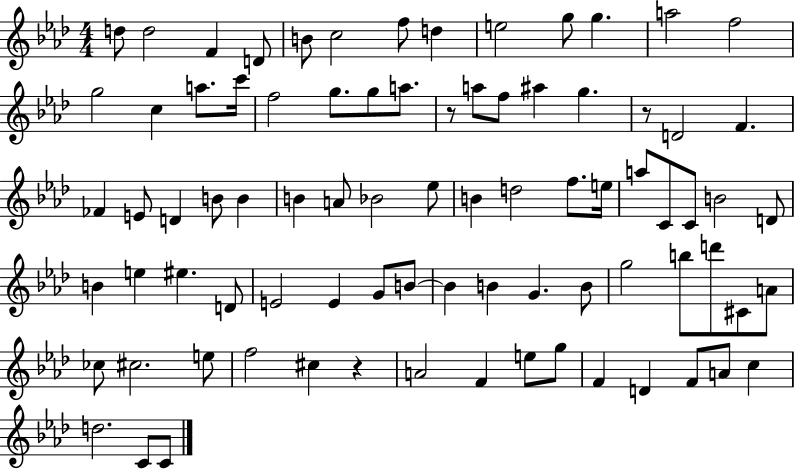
D5/e D5/h F4/q D4/e B4/e C5/h F5/e D5/q E5/h G5/e G5/q. A5/h F5/h G5/h C5/q A5/e. C6/s F5/h G5/e. G5/e A5/e. R/e A5/e F5/e A#5/q G5/q. R/e D4/h F4/q. Fb4/q E4/e D4/q B4/e B4/q B4/q A4/e Bb4/h Eb5/e B4/q D5/h F5/e. E5/s A5/e C4/e C4/e B4/h D4/e B4/q E5/q E#5/q. D4/e E4/h E4/q G4/e B4/e B4/q B4/q G4/q. B4/e G5/h B5/e D6/e C#4/e A4/e Cb5/e C#5/h. E5/e F5/h C#5/q R/q A4/h F4/q E5/e G5/e F4/q D4/q F4/e A4/e C5/q D5/h. C4/e C4/e